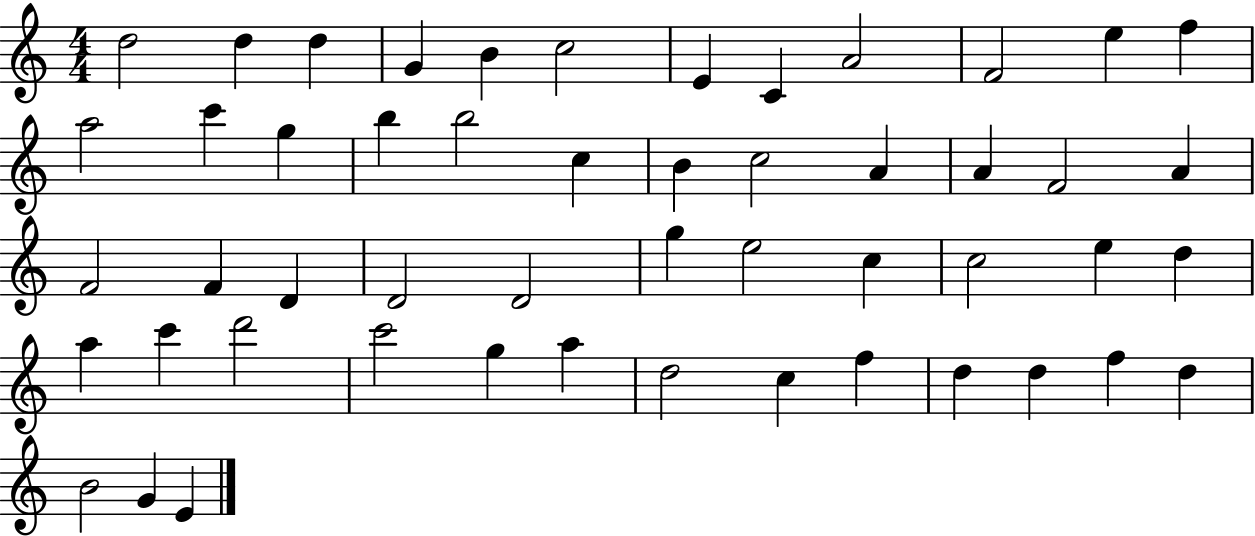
D5/h D5/q D5/q G4/q B4/q C5/h E4/q C4/q A4/h F4/h E5/q F5/q A5/h C6/q G5/q B5/q B5/h C5/q B4/q C5/h A4/q A4/q F4/h A4/q F4/h F4/q D4/q D4/h D4/h G5/q E5/h C5/q C5/h E5/q D5/q A5/q C6/q D6/h C6/h G5/q A5/q D5/h C5/q F5/q D5/q D5/q F5/q D5/q B4/h G4/q E4/q